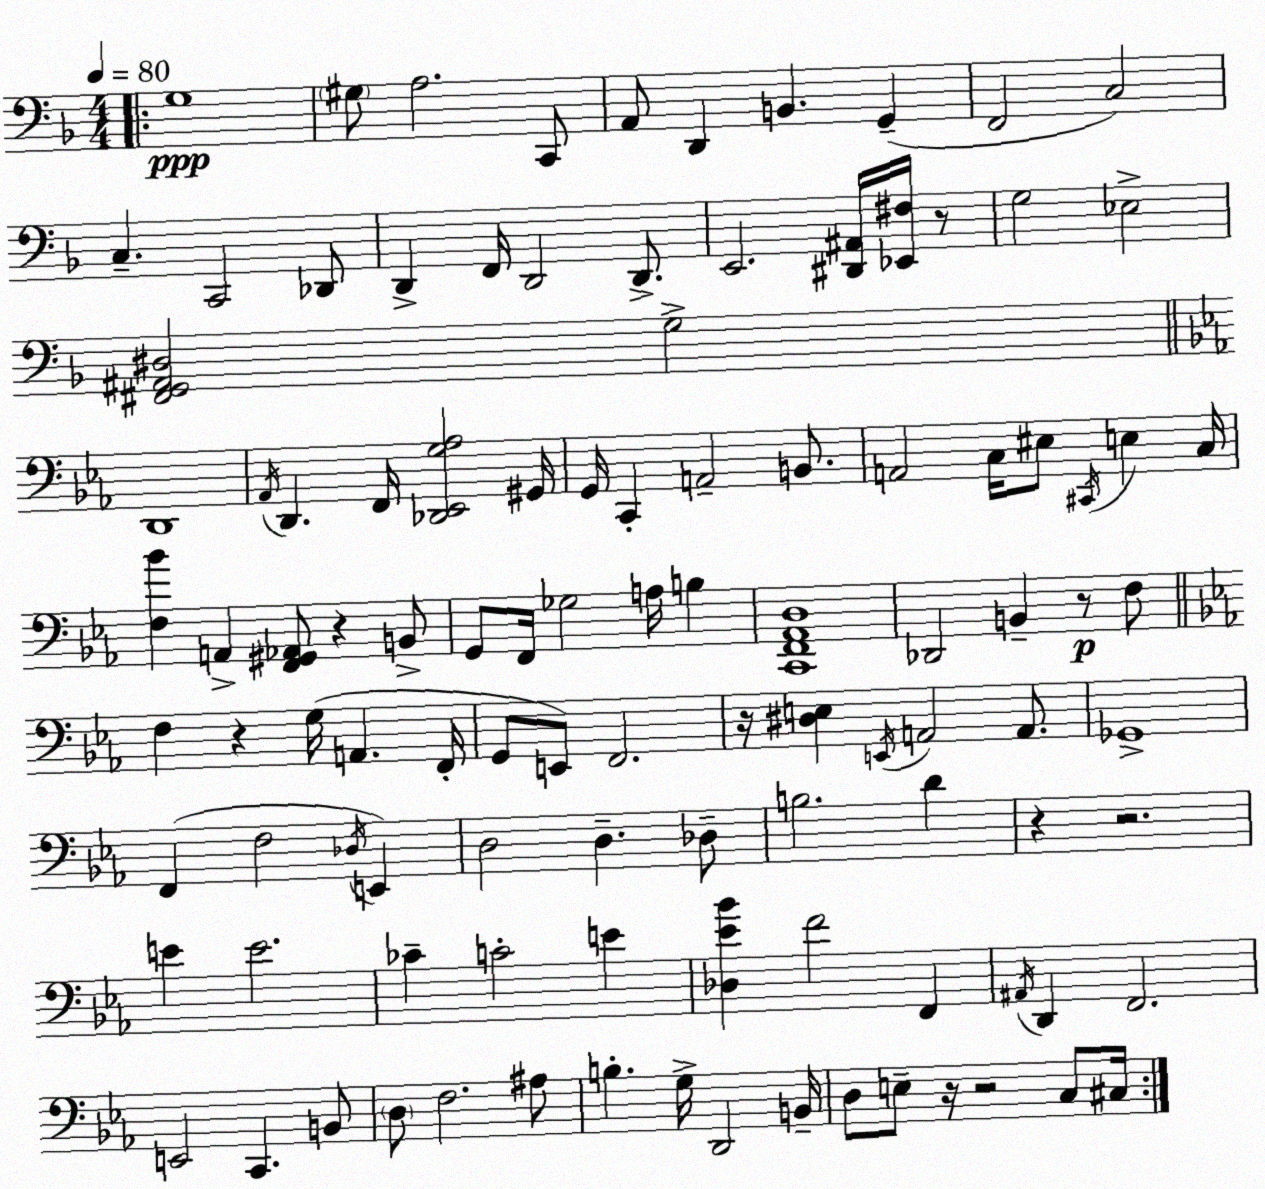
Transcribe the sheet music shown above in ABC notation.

X:1
T:
M:4/4
L:1/8
Q:1/4=80
K:F clef=bass
|: !ppp!G,8 | ^G, A,6 C,, | A,, D,,2 =B,,3 (!tenuto!G,,2 | F,,4 C,4) |
!tenuto!C,3 C,,4 _D,, | !accent!D,,2 F,,/2 D,,4 !accent!D,,3/2 | E,,6 [^D,,^A,,]/2 [_E,,^F,]/2 z | G,4 !accent!_E,4 |
[^F,,G,,^A,,^D,]4 !accent!G,4 ||
K:Eb clef=bass
D,,8 | {/A,,/2} D,,3 F,,/2 [_D,,E,,G,A,]4 ^G,,/2 | G,,/2 .C,,2 !tenuto!=A,,4 =B,,3/2 | =A,,4 C,/2 ^E, {/^C,,/2} =E,2 =C,/2 |
[F,B]2 !accent!=A,,2 [F,,^G,,_A,,] z2 !accent!=B,, | G,, F,,/2 _G,4 =A,/2 =B,2 | [C,,F,,A,,D,]8 | _D,,4 !tenuto!=B,,2 !p!z F, ||
K:Cm clef=bass
F,2 z2 (G,/2 =A,,3 .F,,/2 | G,, =E,,) F,,6 | z/2 [^D,=E,]2 {/=E,,/2} =A,,4 =A,,3/2 | !accent!_G,,8 |
(F,,2 F,4 {/_D,/2} =E,,2) | D,4 !tenuto!D,3 !tenuto!_D, | =B,6 D2 | z2 z6 |
=E2 =E6 | !tenuto!_C2 .=C4 =E2 | [_D,EB]2 F4 F,,2 | {/^A,,/2} D,,2 F,,6 |
=E,,4 C,,3 =B,, | D, F,6 ^A, | .=B,3 !accent!G,/2 D,,4 !tenuto!=B,,/2 | D, !tenuto!=E, z/2 z4 C, ^C,/2 :|